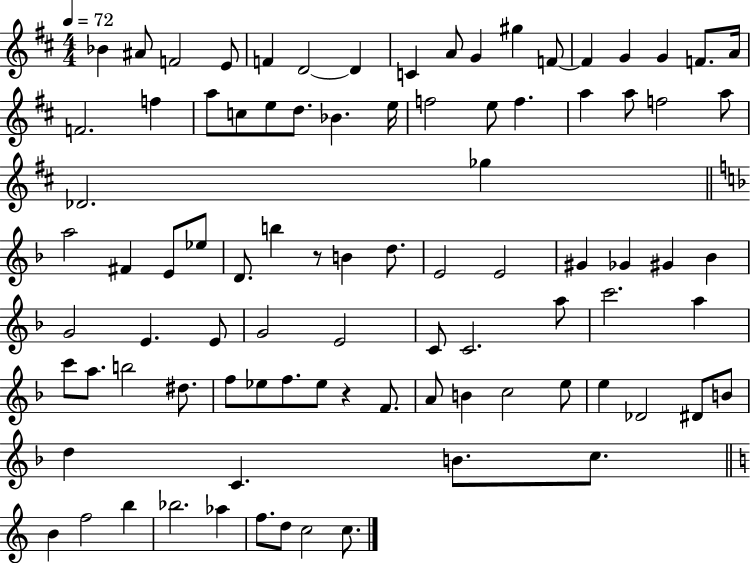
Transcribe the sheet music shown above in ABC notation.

X:1
T:
M:4/4
L:1/8
Q:1/4=72
K:D
_B2 ^A =F4 E | =F2 D4- D2 | =C2 A G2 ^g2 =F- | =F2 G2 G2 =F3/2 A/2 |
=F6 =f2 | a =c e d3/2 _B3 e/2 | =f4 e =f3 | a2 a =f4 a |
_D6 _g2 ||
K:F
a4 ^F2 E _e | D3/2 =b2 z =B2 d3/2 | E4 E4 | ^G2 _G2 ^G2 B2 |
G4 E3 E | G4 E4 | C C6 a | c'6 a2 |
c' a3/2 =b4 ^d3/2 | f _e f3/2 _e z2 F3/2 | A =B2 c4 e | e2 _D4 ^D =B |
d2 C3 =B3/2 c3/2 ||
K:C
B2 f4 b2 | _b6 _a2 | f3/2 d c4 c3/2 |]